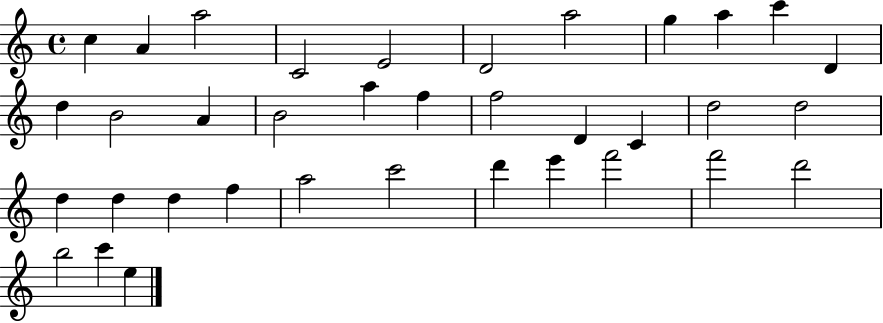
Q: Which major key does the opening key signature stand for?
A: C major